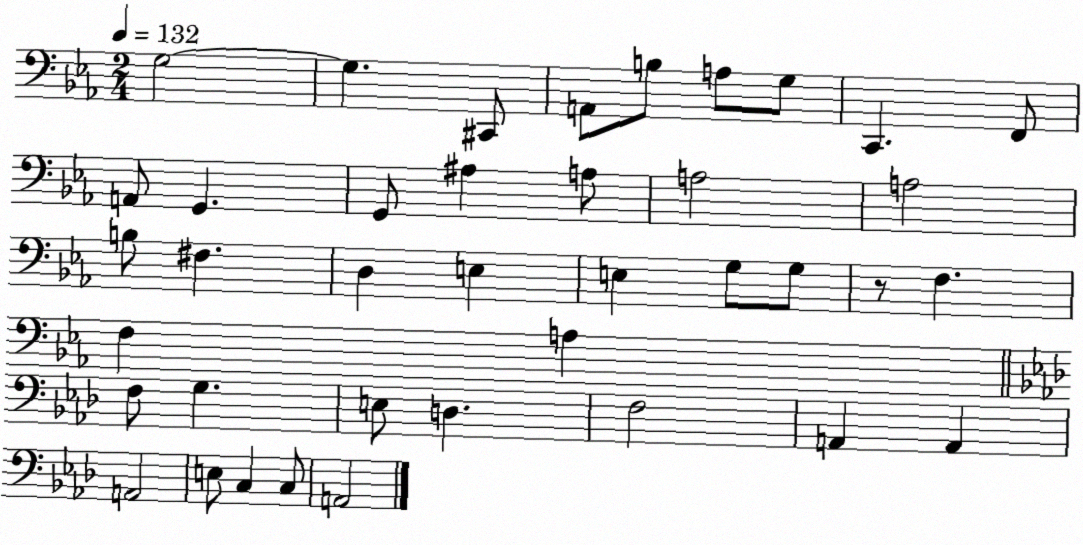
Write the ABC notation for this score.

X:1
T:
M:2/4
L:1/8
Q:1/4=132
K:Eb clef=bass
G,4- | G,3 ^C,, | =A,, =B, =A, G, | C,,3 F,, |
=A,, G,,3 | G,, ^A,2 =A, | =A,4 | =A,4 |
=B, ^F,3 | D,2 =E,2 | =E,2 G, G, | z F,3 |
F,2 =A,2 ||
K:Ab clef=bass
F, G,3 | =E, =D,3 | F,4 | =A,,2 =A,,2 |
=A,,4 | =E, C,2 C, | =A,,4 |]